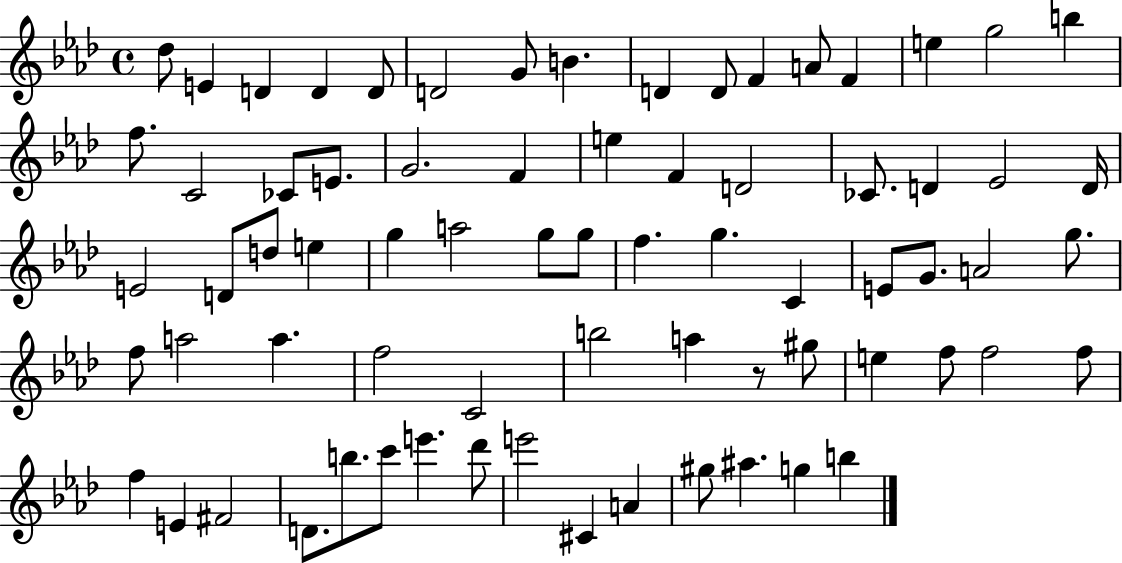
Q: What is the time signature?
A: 4/4